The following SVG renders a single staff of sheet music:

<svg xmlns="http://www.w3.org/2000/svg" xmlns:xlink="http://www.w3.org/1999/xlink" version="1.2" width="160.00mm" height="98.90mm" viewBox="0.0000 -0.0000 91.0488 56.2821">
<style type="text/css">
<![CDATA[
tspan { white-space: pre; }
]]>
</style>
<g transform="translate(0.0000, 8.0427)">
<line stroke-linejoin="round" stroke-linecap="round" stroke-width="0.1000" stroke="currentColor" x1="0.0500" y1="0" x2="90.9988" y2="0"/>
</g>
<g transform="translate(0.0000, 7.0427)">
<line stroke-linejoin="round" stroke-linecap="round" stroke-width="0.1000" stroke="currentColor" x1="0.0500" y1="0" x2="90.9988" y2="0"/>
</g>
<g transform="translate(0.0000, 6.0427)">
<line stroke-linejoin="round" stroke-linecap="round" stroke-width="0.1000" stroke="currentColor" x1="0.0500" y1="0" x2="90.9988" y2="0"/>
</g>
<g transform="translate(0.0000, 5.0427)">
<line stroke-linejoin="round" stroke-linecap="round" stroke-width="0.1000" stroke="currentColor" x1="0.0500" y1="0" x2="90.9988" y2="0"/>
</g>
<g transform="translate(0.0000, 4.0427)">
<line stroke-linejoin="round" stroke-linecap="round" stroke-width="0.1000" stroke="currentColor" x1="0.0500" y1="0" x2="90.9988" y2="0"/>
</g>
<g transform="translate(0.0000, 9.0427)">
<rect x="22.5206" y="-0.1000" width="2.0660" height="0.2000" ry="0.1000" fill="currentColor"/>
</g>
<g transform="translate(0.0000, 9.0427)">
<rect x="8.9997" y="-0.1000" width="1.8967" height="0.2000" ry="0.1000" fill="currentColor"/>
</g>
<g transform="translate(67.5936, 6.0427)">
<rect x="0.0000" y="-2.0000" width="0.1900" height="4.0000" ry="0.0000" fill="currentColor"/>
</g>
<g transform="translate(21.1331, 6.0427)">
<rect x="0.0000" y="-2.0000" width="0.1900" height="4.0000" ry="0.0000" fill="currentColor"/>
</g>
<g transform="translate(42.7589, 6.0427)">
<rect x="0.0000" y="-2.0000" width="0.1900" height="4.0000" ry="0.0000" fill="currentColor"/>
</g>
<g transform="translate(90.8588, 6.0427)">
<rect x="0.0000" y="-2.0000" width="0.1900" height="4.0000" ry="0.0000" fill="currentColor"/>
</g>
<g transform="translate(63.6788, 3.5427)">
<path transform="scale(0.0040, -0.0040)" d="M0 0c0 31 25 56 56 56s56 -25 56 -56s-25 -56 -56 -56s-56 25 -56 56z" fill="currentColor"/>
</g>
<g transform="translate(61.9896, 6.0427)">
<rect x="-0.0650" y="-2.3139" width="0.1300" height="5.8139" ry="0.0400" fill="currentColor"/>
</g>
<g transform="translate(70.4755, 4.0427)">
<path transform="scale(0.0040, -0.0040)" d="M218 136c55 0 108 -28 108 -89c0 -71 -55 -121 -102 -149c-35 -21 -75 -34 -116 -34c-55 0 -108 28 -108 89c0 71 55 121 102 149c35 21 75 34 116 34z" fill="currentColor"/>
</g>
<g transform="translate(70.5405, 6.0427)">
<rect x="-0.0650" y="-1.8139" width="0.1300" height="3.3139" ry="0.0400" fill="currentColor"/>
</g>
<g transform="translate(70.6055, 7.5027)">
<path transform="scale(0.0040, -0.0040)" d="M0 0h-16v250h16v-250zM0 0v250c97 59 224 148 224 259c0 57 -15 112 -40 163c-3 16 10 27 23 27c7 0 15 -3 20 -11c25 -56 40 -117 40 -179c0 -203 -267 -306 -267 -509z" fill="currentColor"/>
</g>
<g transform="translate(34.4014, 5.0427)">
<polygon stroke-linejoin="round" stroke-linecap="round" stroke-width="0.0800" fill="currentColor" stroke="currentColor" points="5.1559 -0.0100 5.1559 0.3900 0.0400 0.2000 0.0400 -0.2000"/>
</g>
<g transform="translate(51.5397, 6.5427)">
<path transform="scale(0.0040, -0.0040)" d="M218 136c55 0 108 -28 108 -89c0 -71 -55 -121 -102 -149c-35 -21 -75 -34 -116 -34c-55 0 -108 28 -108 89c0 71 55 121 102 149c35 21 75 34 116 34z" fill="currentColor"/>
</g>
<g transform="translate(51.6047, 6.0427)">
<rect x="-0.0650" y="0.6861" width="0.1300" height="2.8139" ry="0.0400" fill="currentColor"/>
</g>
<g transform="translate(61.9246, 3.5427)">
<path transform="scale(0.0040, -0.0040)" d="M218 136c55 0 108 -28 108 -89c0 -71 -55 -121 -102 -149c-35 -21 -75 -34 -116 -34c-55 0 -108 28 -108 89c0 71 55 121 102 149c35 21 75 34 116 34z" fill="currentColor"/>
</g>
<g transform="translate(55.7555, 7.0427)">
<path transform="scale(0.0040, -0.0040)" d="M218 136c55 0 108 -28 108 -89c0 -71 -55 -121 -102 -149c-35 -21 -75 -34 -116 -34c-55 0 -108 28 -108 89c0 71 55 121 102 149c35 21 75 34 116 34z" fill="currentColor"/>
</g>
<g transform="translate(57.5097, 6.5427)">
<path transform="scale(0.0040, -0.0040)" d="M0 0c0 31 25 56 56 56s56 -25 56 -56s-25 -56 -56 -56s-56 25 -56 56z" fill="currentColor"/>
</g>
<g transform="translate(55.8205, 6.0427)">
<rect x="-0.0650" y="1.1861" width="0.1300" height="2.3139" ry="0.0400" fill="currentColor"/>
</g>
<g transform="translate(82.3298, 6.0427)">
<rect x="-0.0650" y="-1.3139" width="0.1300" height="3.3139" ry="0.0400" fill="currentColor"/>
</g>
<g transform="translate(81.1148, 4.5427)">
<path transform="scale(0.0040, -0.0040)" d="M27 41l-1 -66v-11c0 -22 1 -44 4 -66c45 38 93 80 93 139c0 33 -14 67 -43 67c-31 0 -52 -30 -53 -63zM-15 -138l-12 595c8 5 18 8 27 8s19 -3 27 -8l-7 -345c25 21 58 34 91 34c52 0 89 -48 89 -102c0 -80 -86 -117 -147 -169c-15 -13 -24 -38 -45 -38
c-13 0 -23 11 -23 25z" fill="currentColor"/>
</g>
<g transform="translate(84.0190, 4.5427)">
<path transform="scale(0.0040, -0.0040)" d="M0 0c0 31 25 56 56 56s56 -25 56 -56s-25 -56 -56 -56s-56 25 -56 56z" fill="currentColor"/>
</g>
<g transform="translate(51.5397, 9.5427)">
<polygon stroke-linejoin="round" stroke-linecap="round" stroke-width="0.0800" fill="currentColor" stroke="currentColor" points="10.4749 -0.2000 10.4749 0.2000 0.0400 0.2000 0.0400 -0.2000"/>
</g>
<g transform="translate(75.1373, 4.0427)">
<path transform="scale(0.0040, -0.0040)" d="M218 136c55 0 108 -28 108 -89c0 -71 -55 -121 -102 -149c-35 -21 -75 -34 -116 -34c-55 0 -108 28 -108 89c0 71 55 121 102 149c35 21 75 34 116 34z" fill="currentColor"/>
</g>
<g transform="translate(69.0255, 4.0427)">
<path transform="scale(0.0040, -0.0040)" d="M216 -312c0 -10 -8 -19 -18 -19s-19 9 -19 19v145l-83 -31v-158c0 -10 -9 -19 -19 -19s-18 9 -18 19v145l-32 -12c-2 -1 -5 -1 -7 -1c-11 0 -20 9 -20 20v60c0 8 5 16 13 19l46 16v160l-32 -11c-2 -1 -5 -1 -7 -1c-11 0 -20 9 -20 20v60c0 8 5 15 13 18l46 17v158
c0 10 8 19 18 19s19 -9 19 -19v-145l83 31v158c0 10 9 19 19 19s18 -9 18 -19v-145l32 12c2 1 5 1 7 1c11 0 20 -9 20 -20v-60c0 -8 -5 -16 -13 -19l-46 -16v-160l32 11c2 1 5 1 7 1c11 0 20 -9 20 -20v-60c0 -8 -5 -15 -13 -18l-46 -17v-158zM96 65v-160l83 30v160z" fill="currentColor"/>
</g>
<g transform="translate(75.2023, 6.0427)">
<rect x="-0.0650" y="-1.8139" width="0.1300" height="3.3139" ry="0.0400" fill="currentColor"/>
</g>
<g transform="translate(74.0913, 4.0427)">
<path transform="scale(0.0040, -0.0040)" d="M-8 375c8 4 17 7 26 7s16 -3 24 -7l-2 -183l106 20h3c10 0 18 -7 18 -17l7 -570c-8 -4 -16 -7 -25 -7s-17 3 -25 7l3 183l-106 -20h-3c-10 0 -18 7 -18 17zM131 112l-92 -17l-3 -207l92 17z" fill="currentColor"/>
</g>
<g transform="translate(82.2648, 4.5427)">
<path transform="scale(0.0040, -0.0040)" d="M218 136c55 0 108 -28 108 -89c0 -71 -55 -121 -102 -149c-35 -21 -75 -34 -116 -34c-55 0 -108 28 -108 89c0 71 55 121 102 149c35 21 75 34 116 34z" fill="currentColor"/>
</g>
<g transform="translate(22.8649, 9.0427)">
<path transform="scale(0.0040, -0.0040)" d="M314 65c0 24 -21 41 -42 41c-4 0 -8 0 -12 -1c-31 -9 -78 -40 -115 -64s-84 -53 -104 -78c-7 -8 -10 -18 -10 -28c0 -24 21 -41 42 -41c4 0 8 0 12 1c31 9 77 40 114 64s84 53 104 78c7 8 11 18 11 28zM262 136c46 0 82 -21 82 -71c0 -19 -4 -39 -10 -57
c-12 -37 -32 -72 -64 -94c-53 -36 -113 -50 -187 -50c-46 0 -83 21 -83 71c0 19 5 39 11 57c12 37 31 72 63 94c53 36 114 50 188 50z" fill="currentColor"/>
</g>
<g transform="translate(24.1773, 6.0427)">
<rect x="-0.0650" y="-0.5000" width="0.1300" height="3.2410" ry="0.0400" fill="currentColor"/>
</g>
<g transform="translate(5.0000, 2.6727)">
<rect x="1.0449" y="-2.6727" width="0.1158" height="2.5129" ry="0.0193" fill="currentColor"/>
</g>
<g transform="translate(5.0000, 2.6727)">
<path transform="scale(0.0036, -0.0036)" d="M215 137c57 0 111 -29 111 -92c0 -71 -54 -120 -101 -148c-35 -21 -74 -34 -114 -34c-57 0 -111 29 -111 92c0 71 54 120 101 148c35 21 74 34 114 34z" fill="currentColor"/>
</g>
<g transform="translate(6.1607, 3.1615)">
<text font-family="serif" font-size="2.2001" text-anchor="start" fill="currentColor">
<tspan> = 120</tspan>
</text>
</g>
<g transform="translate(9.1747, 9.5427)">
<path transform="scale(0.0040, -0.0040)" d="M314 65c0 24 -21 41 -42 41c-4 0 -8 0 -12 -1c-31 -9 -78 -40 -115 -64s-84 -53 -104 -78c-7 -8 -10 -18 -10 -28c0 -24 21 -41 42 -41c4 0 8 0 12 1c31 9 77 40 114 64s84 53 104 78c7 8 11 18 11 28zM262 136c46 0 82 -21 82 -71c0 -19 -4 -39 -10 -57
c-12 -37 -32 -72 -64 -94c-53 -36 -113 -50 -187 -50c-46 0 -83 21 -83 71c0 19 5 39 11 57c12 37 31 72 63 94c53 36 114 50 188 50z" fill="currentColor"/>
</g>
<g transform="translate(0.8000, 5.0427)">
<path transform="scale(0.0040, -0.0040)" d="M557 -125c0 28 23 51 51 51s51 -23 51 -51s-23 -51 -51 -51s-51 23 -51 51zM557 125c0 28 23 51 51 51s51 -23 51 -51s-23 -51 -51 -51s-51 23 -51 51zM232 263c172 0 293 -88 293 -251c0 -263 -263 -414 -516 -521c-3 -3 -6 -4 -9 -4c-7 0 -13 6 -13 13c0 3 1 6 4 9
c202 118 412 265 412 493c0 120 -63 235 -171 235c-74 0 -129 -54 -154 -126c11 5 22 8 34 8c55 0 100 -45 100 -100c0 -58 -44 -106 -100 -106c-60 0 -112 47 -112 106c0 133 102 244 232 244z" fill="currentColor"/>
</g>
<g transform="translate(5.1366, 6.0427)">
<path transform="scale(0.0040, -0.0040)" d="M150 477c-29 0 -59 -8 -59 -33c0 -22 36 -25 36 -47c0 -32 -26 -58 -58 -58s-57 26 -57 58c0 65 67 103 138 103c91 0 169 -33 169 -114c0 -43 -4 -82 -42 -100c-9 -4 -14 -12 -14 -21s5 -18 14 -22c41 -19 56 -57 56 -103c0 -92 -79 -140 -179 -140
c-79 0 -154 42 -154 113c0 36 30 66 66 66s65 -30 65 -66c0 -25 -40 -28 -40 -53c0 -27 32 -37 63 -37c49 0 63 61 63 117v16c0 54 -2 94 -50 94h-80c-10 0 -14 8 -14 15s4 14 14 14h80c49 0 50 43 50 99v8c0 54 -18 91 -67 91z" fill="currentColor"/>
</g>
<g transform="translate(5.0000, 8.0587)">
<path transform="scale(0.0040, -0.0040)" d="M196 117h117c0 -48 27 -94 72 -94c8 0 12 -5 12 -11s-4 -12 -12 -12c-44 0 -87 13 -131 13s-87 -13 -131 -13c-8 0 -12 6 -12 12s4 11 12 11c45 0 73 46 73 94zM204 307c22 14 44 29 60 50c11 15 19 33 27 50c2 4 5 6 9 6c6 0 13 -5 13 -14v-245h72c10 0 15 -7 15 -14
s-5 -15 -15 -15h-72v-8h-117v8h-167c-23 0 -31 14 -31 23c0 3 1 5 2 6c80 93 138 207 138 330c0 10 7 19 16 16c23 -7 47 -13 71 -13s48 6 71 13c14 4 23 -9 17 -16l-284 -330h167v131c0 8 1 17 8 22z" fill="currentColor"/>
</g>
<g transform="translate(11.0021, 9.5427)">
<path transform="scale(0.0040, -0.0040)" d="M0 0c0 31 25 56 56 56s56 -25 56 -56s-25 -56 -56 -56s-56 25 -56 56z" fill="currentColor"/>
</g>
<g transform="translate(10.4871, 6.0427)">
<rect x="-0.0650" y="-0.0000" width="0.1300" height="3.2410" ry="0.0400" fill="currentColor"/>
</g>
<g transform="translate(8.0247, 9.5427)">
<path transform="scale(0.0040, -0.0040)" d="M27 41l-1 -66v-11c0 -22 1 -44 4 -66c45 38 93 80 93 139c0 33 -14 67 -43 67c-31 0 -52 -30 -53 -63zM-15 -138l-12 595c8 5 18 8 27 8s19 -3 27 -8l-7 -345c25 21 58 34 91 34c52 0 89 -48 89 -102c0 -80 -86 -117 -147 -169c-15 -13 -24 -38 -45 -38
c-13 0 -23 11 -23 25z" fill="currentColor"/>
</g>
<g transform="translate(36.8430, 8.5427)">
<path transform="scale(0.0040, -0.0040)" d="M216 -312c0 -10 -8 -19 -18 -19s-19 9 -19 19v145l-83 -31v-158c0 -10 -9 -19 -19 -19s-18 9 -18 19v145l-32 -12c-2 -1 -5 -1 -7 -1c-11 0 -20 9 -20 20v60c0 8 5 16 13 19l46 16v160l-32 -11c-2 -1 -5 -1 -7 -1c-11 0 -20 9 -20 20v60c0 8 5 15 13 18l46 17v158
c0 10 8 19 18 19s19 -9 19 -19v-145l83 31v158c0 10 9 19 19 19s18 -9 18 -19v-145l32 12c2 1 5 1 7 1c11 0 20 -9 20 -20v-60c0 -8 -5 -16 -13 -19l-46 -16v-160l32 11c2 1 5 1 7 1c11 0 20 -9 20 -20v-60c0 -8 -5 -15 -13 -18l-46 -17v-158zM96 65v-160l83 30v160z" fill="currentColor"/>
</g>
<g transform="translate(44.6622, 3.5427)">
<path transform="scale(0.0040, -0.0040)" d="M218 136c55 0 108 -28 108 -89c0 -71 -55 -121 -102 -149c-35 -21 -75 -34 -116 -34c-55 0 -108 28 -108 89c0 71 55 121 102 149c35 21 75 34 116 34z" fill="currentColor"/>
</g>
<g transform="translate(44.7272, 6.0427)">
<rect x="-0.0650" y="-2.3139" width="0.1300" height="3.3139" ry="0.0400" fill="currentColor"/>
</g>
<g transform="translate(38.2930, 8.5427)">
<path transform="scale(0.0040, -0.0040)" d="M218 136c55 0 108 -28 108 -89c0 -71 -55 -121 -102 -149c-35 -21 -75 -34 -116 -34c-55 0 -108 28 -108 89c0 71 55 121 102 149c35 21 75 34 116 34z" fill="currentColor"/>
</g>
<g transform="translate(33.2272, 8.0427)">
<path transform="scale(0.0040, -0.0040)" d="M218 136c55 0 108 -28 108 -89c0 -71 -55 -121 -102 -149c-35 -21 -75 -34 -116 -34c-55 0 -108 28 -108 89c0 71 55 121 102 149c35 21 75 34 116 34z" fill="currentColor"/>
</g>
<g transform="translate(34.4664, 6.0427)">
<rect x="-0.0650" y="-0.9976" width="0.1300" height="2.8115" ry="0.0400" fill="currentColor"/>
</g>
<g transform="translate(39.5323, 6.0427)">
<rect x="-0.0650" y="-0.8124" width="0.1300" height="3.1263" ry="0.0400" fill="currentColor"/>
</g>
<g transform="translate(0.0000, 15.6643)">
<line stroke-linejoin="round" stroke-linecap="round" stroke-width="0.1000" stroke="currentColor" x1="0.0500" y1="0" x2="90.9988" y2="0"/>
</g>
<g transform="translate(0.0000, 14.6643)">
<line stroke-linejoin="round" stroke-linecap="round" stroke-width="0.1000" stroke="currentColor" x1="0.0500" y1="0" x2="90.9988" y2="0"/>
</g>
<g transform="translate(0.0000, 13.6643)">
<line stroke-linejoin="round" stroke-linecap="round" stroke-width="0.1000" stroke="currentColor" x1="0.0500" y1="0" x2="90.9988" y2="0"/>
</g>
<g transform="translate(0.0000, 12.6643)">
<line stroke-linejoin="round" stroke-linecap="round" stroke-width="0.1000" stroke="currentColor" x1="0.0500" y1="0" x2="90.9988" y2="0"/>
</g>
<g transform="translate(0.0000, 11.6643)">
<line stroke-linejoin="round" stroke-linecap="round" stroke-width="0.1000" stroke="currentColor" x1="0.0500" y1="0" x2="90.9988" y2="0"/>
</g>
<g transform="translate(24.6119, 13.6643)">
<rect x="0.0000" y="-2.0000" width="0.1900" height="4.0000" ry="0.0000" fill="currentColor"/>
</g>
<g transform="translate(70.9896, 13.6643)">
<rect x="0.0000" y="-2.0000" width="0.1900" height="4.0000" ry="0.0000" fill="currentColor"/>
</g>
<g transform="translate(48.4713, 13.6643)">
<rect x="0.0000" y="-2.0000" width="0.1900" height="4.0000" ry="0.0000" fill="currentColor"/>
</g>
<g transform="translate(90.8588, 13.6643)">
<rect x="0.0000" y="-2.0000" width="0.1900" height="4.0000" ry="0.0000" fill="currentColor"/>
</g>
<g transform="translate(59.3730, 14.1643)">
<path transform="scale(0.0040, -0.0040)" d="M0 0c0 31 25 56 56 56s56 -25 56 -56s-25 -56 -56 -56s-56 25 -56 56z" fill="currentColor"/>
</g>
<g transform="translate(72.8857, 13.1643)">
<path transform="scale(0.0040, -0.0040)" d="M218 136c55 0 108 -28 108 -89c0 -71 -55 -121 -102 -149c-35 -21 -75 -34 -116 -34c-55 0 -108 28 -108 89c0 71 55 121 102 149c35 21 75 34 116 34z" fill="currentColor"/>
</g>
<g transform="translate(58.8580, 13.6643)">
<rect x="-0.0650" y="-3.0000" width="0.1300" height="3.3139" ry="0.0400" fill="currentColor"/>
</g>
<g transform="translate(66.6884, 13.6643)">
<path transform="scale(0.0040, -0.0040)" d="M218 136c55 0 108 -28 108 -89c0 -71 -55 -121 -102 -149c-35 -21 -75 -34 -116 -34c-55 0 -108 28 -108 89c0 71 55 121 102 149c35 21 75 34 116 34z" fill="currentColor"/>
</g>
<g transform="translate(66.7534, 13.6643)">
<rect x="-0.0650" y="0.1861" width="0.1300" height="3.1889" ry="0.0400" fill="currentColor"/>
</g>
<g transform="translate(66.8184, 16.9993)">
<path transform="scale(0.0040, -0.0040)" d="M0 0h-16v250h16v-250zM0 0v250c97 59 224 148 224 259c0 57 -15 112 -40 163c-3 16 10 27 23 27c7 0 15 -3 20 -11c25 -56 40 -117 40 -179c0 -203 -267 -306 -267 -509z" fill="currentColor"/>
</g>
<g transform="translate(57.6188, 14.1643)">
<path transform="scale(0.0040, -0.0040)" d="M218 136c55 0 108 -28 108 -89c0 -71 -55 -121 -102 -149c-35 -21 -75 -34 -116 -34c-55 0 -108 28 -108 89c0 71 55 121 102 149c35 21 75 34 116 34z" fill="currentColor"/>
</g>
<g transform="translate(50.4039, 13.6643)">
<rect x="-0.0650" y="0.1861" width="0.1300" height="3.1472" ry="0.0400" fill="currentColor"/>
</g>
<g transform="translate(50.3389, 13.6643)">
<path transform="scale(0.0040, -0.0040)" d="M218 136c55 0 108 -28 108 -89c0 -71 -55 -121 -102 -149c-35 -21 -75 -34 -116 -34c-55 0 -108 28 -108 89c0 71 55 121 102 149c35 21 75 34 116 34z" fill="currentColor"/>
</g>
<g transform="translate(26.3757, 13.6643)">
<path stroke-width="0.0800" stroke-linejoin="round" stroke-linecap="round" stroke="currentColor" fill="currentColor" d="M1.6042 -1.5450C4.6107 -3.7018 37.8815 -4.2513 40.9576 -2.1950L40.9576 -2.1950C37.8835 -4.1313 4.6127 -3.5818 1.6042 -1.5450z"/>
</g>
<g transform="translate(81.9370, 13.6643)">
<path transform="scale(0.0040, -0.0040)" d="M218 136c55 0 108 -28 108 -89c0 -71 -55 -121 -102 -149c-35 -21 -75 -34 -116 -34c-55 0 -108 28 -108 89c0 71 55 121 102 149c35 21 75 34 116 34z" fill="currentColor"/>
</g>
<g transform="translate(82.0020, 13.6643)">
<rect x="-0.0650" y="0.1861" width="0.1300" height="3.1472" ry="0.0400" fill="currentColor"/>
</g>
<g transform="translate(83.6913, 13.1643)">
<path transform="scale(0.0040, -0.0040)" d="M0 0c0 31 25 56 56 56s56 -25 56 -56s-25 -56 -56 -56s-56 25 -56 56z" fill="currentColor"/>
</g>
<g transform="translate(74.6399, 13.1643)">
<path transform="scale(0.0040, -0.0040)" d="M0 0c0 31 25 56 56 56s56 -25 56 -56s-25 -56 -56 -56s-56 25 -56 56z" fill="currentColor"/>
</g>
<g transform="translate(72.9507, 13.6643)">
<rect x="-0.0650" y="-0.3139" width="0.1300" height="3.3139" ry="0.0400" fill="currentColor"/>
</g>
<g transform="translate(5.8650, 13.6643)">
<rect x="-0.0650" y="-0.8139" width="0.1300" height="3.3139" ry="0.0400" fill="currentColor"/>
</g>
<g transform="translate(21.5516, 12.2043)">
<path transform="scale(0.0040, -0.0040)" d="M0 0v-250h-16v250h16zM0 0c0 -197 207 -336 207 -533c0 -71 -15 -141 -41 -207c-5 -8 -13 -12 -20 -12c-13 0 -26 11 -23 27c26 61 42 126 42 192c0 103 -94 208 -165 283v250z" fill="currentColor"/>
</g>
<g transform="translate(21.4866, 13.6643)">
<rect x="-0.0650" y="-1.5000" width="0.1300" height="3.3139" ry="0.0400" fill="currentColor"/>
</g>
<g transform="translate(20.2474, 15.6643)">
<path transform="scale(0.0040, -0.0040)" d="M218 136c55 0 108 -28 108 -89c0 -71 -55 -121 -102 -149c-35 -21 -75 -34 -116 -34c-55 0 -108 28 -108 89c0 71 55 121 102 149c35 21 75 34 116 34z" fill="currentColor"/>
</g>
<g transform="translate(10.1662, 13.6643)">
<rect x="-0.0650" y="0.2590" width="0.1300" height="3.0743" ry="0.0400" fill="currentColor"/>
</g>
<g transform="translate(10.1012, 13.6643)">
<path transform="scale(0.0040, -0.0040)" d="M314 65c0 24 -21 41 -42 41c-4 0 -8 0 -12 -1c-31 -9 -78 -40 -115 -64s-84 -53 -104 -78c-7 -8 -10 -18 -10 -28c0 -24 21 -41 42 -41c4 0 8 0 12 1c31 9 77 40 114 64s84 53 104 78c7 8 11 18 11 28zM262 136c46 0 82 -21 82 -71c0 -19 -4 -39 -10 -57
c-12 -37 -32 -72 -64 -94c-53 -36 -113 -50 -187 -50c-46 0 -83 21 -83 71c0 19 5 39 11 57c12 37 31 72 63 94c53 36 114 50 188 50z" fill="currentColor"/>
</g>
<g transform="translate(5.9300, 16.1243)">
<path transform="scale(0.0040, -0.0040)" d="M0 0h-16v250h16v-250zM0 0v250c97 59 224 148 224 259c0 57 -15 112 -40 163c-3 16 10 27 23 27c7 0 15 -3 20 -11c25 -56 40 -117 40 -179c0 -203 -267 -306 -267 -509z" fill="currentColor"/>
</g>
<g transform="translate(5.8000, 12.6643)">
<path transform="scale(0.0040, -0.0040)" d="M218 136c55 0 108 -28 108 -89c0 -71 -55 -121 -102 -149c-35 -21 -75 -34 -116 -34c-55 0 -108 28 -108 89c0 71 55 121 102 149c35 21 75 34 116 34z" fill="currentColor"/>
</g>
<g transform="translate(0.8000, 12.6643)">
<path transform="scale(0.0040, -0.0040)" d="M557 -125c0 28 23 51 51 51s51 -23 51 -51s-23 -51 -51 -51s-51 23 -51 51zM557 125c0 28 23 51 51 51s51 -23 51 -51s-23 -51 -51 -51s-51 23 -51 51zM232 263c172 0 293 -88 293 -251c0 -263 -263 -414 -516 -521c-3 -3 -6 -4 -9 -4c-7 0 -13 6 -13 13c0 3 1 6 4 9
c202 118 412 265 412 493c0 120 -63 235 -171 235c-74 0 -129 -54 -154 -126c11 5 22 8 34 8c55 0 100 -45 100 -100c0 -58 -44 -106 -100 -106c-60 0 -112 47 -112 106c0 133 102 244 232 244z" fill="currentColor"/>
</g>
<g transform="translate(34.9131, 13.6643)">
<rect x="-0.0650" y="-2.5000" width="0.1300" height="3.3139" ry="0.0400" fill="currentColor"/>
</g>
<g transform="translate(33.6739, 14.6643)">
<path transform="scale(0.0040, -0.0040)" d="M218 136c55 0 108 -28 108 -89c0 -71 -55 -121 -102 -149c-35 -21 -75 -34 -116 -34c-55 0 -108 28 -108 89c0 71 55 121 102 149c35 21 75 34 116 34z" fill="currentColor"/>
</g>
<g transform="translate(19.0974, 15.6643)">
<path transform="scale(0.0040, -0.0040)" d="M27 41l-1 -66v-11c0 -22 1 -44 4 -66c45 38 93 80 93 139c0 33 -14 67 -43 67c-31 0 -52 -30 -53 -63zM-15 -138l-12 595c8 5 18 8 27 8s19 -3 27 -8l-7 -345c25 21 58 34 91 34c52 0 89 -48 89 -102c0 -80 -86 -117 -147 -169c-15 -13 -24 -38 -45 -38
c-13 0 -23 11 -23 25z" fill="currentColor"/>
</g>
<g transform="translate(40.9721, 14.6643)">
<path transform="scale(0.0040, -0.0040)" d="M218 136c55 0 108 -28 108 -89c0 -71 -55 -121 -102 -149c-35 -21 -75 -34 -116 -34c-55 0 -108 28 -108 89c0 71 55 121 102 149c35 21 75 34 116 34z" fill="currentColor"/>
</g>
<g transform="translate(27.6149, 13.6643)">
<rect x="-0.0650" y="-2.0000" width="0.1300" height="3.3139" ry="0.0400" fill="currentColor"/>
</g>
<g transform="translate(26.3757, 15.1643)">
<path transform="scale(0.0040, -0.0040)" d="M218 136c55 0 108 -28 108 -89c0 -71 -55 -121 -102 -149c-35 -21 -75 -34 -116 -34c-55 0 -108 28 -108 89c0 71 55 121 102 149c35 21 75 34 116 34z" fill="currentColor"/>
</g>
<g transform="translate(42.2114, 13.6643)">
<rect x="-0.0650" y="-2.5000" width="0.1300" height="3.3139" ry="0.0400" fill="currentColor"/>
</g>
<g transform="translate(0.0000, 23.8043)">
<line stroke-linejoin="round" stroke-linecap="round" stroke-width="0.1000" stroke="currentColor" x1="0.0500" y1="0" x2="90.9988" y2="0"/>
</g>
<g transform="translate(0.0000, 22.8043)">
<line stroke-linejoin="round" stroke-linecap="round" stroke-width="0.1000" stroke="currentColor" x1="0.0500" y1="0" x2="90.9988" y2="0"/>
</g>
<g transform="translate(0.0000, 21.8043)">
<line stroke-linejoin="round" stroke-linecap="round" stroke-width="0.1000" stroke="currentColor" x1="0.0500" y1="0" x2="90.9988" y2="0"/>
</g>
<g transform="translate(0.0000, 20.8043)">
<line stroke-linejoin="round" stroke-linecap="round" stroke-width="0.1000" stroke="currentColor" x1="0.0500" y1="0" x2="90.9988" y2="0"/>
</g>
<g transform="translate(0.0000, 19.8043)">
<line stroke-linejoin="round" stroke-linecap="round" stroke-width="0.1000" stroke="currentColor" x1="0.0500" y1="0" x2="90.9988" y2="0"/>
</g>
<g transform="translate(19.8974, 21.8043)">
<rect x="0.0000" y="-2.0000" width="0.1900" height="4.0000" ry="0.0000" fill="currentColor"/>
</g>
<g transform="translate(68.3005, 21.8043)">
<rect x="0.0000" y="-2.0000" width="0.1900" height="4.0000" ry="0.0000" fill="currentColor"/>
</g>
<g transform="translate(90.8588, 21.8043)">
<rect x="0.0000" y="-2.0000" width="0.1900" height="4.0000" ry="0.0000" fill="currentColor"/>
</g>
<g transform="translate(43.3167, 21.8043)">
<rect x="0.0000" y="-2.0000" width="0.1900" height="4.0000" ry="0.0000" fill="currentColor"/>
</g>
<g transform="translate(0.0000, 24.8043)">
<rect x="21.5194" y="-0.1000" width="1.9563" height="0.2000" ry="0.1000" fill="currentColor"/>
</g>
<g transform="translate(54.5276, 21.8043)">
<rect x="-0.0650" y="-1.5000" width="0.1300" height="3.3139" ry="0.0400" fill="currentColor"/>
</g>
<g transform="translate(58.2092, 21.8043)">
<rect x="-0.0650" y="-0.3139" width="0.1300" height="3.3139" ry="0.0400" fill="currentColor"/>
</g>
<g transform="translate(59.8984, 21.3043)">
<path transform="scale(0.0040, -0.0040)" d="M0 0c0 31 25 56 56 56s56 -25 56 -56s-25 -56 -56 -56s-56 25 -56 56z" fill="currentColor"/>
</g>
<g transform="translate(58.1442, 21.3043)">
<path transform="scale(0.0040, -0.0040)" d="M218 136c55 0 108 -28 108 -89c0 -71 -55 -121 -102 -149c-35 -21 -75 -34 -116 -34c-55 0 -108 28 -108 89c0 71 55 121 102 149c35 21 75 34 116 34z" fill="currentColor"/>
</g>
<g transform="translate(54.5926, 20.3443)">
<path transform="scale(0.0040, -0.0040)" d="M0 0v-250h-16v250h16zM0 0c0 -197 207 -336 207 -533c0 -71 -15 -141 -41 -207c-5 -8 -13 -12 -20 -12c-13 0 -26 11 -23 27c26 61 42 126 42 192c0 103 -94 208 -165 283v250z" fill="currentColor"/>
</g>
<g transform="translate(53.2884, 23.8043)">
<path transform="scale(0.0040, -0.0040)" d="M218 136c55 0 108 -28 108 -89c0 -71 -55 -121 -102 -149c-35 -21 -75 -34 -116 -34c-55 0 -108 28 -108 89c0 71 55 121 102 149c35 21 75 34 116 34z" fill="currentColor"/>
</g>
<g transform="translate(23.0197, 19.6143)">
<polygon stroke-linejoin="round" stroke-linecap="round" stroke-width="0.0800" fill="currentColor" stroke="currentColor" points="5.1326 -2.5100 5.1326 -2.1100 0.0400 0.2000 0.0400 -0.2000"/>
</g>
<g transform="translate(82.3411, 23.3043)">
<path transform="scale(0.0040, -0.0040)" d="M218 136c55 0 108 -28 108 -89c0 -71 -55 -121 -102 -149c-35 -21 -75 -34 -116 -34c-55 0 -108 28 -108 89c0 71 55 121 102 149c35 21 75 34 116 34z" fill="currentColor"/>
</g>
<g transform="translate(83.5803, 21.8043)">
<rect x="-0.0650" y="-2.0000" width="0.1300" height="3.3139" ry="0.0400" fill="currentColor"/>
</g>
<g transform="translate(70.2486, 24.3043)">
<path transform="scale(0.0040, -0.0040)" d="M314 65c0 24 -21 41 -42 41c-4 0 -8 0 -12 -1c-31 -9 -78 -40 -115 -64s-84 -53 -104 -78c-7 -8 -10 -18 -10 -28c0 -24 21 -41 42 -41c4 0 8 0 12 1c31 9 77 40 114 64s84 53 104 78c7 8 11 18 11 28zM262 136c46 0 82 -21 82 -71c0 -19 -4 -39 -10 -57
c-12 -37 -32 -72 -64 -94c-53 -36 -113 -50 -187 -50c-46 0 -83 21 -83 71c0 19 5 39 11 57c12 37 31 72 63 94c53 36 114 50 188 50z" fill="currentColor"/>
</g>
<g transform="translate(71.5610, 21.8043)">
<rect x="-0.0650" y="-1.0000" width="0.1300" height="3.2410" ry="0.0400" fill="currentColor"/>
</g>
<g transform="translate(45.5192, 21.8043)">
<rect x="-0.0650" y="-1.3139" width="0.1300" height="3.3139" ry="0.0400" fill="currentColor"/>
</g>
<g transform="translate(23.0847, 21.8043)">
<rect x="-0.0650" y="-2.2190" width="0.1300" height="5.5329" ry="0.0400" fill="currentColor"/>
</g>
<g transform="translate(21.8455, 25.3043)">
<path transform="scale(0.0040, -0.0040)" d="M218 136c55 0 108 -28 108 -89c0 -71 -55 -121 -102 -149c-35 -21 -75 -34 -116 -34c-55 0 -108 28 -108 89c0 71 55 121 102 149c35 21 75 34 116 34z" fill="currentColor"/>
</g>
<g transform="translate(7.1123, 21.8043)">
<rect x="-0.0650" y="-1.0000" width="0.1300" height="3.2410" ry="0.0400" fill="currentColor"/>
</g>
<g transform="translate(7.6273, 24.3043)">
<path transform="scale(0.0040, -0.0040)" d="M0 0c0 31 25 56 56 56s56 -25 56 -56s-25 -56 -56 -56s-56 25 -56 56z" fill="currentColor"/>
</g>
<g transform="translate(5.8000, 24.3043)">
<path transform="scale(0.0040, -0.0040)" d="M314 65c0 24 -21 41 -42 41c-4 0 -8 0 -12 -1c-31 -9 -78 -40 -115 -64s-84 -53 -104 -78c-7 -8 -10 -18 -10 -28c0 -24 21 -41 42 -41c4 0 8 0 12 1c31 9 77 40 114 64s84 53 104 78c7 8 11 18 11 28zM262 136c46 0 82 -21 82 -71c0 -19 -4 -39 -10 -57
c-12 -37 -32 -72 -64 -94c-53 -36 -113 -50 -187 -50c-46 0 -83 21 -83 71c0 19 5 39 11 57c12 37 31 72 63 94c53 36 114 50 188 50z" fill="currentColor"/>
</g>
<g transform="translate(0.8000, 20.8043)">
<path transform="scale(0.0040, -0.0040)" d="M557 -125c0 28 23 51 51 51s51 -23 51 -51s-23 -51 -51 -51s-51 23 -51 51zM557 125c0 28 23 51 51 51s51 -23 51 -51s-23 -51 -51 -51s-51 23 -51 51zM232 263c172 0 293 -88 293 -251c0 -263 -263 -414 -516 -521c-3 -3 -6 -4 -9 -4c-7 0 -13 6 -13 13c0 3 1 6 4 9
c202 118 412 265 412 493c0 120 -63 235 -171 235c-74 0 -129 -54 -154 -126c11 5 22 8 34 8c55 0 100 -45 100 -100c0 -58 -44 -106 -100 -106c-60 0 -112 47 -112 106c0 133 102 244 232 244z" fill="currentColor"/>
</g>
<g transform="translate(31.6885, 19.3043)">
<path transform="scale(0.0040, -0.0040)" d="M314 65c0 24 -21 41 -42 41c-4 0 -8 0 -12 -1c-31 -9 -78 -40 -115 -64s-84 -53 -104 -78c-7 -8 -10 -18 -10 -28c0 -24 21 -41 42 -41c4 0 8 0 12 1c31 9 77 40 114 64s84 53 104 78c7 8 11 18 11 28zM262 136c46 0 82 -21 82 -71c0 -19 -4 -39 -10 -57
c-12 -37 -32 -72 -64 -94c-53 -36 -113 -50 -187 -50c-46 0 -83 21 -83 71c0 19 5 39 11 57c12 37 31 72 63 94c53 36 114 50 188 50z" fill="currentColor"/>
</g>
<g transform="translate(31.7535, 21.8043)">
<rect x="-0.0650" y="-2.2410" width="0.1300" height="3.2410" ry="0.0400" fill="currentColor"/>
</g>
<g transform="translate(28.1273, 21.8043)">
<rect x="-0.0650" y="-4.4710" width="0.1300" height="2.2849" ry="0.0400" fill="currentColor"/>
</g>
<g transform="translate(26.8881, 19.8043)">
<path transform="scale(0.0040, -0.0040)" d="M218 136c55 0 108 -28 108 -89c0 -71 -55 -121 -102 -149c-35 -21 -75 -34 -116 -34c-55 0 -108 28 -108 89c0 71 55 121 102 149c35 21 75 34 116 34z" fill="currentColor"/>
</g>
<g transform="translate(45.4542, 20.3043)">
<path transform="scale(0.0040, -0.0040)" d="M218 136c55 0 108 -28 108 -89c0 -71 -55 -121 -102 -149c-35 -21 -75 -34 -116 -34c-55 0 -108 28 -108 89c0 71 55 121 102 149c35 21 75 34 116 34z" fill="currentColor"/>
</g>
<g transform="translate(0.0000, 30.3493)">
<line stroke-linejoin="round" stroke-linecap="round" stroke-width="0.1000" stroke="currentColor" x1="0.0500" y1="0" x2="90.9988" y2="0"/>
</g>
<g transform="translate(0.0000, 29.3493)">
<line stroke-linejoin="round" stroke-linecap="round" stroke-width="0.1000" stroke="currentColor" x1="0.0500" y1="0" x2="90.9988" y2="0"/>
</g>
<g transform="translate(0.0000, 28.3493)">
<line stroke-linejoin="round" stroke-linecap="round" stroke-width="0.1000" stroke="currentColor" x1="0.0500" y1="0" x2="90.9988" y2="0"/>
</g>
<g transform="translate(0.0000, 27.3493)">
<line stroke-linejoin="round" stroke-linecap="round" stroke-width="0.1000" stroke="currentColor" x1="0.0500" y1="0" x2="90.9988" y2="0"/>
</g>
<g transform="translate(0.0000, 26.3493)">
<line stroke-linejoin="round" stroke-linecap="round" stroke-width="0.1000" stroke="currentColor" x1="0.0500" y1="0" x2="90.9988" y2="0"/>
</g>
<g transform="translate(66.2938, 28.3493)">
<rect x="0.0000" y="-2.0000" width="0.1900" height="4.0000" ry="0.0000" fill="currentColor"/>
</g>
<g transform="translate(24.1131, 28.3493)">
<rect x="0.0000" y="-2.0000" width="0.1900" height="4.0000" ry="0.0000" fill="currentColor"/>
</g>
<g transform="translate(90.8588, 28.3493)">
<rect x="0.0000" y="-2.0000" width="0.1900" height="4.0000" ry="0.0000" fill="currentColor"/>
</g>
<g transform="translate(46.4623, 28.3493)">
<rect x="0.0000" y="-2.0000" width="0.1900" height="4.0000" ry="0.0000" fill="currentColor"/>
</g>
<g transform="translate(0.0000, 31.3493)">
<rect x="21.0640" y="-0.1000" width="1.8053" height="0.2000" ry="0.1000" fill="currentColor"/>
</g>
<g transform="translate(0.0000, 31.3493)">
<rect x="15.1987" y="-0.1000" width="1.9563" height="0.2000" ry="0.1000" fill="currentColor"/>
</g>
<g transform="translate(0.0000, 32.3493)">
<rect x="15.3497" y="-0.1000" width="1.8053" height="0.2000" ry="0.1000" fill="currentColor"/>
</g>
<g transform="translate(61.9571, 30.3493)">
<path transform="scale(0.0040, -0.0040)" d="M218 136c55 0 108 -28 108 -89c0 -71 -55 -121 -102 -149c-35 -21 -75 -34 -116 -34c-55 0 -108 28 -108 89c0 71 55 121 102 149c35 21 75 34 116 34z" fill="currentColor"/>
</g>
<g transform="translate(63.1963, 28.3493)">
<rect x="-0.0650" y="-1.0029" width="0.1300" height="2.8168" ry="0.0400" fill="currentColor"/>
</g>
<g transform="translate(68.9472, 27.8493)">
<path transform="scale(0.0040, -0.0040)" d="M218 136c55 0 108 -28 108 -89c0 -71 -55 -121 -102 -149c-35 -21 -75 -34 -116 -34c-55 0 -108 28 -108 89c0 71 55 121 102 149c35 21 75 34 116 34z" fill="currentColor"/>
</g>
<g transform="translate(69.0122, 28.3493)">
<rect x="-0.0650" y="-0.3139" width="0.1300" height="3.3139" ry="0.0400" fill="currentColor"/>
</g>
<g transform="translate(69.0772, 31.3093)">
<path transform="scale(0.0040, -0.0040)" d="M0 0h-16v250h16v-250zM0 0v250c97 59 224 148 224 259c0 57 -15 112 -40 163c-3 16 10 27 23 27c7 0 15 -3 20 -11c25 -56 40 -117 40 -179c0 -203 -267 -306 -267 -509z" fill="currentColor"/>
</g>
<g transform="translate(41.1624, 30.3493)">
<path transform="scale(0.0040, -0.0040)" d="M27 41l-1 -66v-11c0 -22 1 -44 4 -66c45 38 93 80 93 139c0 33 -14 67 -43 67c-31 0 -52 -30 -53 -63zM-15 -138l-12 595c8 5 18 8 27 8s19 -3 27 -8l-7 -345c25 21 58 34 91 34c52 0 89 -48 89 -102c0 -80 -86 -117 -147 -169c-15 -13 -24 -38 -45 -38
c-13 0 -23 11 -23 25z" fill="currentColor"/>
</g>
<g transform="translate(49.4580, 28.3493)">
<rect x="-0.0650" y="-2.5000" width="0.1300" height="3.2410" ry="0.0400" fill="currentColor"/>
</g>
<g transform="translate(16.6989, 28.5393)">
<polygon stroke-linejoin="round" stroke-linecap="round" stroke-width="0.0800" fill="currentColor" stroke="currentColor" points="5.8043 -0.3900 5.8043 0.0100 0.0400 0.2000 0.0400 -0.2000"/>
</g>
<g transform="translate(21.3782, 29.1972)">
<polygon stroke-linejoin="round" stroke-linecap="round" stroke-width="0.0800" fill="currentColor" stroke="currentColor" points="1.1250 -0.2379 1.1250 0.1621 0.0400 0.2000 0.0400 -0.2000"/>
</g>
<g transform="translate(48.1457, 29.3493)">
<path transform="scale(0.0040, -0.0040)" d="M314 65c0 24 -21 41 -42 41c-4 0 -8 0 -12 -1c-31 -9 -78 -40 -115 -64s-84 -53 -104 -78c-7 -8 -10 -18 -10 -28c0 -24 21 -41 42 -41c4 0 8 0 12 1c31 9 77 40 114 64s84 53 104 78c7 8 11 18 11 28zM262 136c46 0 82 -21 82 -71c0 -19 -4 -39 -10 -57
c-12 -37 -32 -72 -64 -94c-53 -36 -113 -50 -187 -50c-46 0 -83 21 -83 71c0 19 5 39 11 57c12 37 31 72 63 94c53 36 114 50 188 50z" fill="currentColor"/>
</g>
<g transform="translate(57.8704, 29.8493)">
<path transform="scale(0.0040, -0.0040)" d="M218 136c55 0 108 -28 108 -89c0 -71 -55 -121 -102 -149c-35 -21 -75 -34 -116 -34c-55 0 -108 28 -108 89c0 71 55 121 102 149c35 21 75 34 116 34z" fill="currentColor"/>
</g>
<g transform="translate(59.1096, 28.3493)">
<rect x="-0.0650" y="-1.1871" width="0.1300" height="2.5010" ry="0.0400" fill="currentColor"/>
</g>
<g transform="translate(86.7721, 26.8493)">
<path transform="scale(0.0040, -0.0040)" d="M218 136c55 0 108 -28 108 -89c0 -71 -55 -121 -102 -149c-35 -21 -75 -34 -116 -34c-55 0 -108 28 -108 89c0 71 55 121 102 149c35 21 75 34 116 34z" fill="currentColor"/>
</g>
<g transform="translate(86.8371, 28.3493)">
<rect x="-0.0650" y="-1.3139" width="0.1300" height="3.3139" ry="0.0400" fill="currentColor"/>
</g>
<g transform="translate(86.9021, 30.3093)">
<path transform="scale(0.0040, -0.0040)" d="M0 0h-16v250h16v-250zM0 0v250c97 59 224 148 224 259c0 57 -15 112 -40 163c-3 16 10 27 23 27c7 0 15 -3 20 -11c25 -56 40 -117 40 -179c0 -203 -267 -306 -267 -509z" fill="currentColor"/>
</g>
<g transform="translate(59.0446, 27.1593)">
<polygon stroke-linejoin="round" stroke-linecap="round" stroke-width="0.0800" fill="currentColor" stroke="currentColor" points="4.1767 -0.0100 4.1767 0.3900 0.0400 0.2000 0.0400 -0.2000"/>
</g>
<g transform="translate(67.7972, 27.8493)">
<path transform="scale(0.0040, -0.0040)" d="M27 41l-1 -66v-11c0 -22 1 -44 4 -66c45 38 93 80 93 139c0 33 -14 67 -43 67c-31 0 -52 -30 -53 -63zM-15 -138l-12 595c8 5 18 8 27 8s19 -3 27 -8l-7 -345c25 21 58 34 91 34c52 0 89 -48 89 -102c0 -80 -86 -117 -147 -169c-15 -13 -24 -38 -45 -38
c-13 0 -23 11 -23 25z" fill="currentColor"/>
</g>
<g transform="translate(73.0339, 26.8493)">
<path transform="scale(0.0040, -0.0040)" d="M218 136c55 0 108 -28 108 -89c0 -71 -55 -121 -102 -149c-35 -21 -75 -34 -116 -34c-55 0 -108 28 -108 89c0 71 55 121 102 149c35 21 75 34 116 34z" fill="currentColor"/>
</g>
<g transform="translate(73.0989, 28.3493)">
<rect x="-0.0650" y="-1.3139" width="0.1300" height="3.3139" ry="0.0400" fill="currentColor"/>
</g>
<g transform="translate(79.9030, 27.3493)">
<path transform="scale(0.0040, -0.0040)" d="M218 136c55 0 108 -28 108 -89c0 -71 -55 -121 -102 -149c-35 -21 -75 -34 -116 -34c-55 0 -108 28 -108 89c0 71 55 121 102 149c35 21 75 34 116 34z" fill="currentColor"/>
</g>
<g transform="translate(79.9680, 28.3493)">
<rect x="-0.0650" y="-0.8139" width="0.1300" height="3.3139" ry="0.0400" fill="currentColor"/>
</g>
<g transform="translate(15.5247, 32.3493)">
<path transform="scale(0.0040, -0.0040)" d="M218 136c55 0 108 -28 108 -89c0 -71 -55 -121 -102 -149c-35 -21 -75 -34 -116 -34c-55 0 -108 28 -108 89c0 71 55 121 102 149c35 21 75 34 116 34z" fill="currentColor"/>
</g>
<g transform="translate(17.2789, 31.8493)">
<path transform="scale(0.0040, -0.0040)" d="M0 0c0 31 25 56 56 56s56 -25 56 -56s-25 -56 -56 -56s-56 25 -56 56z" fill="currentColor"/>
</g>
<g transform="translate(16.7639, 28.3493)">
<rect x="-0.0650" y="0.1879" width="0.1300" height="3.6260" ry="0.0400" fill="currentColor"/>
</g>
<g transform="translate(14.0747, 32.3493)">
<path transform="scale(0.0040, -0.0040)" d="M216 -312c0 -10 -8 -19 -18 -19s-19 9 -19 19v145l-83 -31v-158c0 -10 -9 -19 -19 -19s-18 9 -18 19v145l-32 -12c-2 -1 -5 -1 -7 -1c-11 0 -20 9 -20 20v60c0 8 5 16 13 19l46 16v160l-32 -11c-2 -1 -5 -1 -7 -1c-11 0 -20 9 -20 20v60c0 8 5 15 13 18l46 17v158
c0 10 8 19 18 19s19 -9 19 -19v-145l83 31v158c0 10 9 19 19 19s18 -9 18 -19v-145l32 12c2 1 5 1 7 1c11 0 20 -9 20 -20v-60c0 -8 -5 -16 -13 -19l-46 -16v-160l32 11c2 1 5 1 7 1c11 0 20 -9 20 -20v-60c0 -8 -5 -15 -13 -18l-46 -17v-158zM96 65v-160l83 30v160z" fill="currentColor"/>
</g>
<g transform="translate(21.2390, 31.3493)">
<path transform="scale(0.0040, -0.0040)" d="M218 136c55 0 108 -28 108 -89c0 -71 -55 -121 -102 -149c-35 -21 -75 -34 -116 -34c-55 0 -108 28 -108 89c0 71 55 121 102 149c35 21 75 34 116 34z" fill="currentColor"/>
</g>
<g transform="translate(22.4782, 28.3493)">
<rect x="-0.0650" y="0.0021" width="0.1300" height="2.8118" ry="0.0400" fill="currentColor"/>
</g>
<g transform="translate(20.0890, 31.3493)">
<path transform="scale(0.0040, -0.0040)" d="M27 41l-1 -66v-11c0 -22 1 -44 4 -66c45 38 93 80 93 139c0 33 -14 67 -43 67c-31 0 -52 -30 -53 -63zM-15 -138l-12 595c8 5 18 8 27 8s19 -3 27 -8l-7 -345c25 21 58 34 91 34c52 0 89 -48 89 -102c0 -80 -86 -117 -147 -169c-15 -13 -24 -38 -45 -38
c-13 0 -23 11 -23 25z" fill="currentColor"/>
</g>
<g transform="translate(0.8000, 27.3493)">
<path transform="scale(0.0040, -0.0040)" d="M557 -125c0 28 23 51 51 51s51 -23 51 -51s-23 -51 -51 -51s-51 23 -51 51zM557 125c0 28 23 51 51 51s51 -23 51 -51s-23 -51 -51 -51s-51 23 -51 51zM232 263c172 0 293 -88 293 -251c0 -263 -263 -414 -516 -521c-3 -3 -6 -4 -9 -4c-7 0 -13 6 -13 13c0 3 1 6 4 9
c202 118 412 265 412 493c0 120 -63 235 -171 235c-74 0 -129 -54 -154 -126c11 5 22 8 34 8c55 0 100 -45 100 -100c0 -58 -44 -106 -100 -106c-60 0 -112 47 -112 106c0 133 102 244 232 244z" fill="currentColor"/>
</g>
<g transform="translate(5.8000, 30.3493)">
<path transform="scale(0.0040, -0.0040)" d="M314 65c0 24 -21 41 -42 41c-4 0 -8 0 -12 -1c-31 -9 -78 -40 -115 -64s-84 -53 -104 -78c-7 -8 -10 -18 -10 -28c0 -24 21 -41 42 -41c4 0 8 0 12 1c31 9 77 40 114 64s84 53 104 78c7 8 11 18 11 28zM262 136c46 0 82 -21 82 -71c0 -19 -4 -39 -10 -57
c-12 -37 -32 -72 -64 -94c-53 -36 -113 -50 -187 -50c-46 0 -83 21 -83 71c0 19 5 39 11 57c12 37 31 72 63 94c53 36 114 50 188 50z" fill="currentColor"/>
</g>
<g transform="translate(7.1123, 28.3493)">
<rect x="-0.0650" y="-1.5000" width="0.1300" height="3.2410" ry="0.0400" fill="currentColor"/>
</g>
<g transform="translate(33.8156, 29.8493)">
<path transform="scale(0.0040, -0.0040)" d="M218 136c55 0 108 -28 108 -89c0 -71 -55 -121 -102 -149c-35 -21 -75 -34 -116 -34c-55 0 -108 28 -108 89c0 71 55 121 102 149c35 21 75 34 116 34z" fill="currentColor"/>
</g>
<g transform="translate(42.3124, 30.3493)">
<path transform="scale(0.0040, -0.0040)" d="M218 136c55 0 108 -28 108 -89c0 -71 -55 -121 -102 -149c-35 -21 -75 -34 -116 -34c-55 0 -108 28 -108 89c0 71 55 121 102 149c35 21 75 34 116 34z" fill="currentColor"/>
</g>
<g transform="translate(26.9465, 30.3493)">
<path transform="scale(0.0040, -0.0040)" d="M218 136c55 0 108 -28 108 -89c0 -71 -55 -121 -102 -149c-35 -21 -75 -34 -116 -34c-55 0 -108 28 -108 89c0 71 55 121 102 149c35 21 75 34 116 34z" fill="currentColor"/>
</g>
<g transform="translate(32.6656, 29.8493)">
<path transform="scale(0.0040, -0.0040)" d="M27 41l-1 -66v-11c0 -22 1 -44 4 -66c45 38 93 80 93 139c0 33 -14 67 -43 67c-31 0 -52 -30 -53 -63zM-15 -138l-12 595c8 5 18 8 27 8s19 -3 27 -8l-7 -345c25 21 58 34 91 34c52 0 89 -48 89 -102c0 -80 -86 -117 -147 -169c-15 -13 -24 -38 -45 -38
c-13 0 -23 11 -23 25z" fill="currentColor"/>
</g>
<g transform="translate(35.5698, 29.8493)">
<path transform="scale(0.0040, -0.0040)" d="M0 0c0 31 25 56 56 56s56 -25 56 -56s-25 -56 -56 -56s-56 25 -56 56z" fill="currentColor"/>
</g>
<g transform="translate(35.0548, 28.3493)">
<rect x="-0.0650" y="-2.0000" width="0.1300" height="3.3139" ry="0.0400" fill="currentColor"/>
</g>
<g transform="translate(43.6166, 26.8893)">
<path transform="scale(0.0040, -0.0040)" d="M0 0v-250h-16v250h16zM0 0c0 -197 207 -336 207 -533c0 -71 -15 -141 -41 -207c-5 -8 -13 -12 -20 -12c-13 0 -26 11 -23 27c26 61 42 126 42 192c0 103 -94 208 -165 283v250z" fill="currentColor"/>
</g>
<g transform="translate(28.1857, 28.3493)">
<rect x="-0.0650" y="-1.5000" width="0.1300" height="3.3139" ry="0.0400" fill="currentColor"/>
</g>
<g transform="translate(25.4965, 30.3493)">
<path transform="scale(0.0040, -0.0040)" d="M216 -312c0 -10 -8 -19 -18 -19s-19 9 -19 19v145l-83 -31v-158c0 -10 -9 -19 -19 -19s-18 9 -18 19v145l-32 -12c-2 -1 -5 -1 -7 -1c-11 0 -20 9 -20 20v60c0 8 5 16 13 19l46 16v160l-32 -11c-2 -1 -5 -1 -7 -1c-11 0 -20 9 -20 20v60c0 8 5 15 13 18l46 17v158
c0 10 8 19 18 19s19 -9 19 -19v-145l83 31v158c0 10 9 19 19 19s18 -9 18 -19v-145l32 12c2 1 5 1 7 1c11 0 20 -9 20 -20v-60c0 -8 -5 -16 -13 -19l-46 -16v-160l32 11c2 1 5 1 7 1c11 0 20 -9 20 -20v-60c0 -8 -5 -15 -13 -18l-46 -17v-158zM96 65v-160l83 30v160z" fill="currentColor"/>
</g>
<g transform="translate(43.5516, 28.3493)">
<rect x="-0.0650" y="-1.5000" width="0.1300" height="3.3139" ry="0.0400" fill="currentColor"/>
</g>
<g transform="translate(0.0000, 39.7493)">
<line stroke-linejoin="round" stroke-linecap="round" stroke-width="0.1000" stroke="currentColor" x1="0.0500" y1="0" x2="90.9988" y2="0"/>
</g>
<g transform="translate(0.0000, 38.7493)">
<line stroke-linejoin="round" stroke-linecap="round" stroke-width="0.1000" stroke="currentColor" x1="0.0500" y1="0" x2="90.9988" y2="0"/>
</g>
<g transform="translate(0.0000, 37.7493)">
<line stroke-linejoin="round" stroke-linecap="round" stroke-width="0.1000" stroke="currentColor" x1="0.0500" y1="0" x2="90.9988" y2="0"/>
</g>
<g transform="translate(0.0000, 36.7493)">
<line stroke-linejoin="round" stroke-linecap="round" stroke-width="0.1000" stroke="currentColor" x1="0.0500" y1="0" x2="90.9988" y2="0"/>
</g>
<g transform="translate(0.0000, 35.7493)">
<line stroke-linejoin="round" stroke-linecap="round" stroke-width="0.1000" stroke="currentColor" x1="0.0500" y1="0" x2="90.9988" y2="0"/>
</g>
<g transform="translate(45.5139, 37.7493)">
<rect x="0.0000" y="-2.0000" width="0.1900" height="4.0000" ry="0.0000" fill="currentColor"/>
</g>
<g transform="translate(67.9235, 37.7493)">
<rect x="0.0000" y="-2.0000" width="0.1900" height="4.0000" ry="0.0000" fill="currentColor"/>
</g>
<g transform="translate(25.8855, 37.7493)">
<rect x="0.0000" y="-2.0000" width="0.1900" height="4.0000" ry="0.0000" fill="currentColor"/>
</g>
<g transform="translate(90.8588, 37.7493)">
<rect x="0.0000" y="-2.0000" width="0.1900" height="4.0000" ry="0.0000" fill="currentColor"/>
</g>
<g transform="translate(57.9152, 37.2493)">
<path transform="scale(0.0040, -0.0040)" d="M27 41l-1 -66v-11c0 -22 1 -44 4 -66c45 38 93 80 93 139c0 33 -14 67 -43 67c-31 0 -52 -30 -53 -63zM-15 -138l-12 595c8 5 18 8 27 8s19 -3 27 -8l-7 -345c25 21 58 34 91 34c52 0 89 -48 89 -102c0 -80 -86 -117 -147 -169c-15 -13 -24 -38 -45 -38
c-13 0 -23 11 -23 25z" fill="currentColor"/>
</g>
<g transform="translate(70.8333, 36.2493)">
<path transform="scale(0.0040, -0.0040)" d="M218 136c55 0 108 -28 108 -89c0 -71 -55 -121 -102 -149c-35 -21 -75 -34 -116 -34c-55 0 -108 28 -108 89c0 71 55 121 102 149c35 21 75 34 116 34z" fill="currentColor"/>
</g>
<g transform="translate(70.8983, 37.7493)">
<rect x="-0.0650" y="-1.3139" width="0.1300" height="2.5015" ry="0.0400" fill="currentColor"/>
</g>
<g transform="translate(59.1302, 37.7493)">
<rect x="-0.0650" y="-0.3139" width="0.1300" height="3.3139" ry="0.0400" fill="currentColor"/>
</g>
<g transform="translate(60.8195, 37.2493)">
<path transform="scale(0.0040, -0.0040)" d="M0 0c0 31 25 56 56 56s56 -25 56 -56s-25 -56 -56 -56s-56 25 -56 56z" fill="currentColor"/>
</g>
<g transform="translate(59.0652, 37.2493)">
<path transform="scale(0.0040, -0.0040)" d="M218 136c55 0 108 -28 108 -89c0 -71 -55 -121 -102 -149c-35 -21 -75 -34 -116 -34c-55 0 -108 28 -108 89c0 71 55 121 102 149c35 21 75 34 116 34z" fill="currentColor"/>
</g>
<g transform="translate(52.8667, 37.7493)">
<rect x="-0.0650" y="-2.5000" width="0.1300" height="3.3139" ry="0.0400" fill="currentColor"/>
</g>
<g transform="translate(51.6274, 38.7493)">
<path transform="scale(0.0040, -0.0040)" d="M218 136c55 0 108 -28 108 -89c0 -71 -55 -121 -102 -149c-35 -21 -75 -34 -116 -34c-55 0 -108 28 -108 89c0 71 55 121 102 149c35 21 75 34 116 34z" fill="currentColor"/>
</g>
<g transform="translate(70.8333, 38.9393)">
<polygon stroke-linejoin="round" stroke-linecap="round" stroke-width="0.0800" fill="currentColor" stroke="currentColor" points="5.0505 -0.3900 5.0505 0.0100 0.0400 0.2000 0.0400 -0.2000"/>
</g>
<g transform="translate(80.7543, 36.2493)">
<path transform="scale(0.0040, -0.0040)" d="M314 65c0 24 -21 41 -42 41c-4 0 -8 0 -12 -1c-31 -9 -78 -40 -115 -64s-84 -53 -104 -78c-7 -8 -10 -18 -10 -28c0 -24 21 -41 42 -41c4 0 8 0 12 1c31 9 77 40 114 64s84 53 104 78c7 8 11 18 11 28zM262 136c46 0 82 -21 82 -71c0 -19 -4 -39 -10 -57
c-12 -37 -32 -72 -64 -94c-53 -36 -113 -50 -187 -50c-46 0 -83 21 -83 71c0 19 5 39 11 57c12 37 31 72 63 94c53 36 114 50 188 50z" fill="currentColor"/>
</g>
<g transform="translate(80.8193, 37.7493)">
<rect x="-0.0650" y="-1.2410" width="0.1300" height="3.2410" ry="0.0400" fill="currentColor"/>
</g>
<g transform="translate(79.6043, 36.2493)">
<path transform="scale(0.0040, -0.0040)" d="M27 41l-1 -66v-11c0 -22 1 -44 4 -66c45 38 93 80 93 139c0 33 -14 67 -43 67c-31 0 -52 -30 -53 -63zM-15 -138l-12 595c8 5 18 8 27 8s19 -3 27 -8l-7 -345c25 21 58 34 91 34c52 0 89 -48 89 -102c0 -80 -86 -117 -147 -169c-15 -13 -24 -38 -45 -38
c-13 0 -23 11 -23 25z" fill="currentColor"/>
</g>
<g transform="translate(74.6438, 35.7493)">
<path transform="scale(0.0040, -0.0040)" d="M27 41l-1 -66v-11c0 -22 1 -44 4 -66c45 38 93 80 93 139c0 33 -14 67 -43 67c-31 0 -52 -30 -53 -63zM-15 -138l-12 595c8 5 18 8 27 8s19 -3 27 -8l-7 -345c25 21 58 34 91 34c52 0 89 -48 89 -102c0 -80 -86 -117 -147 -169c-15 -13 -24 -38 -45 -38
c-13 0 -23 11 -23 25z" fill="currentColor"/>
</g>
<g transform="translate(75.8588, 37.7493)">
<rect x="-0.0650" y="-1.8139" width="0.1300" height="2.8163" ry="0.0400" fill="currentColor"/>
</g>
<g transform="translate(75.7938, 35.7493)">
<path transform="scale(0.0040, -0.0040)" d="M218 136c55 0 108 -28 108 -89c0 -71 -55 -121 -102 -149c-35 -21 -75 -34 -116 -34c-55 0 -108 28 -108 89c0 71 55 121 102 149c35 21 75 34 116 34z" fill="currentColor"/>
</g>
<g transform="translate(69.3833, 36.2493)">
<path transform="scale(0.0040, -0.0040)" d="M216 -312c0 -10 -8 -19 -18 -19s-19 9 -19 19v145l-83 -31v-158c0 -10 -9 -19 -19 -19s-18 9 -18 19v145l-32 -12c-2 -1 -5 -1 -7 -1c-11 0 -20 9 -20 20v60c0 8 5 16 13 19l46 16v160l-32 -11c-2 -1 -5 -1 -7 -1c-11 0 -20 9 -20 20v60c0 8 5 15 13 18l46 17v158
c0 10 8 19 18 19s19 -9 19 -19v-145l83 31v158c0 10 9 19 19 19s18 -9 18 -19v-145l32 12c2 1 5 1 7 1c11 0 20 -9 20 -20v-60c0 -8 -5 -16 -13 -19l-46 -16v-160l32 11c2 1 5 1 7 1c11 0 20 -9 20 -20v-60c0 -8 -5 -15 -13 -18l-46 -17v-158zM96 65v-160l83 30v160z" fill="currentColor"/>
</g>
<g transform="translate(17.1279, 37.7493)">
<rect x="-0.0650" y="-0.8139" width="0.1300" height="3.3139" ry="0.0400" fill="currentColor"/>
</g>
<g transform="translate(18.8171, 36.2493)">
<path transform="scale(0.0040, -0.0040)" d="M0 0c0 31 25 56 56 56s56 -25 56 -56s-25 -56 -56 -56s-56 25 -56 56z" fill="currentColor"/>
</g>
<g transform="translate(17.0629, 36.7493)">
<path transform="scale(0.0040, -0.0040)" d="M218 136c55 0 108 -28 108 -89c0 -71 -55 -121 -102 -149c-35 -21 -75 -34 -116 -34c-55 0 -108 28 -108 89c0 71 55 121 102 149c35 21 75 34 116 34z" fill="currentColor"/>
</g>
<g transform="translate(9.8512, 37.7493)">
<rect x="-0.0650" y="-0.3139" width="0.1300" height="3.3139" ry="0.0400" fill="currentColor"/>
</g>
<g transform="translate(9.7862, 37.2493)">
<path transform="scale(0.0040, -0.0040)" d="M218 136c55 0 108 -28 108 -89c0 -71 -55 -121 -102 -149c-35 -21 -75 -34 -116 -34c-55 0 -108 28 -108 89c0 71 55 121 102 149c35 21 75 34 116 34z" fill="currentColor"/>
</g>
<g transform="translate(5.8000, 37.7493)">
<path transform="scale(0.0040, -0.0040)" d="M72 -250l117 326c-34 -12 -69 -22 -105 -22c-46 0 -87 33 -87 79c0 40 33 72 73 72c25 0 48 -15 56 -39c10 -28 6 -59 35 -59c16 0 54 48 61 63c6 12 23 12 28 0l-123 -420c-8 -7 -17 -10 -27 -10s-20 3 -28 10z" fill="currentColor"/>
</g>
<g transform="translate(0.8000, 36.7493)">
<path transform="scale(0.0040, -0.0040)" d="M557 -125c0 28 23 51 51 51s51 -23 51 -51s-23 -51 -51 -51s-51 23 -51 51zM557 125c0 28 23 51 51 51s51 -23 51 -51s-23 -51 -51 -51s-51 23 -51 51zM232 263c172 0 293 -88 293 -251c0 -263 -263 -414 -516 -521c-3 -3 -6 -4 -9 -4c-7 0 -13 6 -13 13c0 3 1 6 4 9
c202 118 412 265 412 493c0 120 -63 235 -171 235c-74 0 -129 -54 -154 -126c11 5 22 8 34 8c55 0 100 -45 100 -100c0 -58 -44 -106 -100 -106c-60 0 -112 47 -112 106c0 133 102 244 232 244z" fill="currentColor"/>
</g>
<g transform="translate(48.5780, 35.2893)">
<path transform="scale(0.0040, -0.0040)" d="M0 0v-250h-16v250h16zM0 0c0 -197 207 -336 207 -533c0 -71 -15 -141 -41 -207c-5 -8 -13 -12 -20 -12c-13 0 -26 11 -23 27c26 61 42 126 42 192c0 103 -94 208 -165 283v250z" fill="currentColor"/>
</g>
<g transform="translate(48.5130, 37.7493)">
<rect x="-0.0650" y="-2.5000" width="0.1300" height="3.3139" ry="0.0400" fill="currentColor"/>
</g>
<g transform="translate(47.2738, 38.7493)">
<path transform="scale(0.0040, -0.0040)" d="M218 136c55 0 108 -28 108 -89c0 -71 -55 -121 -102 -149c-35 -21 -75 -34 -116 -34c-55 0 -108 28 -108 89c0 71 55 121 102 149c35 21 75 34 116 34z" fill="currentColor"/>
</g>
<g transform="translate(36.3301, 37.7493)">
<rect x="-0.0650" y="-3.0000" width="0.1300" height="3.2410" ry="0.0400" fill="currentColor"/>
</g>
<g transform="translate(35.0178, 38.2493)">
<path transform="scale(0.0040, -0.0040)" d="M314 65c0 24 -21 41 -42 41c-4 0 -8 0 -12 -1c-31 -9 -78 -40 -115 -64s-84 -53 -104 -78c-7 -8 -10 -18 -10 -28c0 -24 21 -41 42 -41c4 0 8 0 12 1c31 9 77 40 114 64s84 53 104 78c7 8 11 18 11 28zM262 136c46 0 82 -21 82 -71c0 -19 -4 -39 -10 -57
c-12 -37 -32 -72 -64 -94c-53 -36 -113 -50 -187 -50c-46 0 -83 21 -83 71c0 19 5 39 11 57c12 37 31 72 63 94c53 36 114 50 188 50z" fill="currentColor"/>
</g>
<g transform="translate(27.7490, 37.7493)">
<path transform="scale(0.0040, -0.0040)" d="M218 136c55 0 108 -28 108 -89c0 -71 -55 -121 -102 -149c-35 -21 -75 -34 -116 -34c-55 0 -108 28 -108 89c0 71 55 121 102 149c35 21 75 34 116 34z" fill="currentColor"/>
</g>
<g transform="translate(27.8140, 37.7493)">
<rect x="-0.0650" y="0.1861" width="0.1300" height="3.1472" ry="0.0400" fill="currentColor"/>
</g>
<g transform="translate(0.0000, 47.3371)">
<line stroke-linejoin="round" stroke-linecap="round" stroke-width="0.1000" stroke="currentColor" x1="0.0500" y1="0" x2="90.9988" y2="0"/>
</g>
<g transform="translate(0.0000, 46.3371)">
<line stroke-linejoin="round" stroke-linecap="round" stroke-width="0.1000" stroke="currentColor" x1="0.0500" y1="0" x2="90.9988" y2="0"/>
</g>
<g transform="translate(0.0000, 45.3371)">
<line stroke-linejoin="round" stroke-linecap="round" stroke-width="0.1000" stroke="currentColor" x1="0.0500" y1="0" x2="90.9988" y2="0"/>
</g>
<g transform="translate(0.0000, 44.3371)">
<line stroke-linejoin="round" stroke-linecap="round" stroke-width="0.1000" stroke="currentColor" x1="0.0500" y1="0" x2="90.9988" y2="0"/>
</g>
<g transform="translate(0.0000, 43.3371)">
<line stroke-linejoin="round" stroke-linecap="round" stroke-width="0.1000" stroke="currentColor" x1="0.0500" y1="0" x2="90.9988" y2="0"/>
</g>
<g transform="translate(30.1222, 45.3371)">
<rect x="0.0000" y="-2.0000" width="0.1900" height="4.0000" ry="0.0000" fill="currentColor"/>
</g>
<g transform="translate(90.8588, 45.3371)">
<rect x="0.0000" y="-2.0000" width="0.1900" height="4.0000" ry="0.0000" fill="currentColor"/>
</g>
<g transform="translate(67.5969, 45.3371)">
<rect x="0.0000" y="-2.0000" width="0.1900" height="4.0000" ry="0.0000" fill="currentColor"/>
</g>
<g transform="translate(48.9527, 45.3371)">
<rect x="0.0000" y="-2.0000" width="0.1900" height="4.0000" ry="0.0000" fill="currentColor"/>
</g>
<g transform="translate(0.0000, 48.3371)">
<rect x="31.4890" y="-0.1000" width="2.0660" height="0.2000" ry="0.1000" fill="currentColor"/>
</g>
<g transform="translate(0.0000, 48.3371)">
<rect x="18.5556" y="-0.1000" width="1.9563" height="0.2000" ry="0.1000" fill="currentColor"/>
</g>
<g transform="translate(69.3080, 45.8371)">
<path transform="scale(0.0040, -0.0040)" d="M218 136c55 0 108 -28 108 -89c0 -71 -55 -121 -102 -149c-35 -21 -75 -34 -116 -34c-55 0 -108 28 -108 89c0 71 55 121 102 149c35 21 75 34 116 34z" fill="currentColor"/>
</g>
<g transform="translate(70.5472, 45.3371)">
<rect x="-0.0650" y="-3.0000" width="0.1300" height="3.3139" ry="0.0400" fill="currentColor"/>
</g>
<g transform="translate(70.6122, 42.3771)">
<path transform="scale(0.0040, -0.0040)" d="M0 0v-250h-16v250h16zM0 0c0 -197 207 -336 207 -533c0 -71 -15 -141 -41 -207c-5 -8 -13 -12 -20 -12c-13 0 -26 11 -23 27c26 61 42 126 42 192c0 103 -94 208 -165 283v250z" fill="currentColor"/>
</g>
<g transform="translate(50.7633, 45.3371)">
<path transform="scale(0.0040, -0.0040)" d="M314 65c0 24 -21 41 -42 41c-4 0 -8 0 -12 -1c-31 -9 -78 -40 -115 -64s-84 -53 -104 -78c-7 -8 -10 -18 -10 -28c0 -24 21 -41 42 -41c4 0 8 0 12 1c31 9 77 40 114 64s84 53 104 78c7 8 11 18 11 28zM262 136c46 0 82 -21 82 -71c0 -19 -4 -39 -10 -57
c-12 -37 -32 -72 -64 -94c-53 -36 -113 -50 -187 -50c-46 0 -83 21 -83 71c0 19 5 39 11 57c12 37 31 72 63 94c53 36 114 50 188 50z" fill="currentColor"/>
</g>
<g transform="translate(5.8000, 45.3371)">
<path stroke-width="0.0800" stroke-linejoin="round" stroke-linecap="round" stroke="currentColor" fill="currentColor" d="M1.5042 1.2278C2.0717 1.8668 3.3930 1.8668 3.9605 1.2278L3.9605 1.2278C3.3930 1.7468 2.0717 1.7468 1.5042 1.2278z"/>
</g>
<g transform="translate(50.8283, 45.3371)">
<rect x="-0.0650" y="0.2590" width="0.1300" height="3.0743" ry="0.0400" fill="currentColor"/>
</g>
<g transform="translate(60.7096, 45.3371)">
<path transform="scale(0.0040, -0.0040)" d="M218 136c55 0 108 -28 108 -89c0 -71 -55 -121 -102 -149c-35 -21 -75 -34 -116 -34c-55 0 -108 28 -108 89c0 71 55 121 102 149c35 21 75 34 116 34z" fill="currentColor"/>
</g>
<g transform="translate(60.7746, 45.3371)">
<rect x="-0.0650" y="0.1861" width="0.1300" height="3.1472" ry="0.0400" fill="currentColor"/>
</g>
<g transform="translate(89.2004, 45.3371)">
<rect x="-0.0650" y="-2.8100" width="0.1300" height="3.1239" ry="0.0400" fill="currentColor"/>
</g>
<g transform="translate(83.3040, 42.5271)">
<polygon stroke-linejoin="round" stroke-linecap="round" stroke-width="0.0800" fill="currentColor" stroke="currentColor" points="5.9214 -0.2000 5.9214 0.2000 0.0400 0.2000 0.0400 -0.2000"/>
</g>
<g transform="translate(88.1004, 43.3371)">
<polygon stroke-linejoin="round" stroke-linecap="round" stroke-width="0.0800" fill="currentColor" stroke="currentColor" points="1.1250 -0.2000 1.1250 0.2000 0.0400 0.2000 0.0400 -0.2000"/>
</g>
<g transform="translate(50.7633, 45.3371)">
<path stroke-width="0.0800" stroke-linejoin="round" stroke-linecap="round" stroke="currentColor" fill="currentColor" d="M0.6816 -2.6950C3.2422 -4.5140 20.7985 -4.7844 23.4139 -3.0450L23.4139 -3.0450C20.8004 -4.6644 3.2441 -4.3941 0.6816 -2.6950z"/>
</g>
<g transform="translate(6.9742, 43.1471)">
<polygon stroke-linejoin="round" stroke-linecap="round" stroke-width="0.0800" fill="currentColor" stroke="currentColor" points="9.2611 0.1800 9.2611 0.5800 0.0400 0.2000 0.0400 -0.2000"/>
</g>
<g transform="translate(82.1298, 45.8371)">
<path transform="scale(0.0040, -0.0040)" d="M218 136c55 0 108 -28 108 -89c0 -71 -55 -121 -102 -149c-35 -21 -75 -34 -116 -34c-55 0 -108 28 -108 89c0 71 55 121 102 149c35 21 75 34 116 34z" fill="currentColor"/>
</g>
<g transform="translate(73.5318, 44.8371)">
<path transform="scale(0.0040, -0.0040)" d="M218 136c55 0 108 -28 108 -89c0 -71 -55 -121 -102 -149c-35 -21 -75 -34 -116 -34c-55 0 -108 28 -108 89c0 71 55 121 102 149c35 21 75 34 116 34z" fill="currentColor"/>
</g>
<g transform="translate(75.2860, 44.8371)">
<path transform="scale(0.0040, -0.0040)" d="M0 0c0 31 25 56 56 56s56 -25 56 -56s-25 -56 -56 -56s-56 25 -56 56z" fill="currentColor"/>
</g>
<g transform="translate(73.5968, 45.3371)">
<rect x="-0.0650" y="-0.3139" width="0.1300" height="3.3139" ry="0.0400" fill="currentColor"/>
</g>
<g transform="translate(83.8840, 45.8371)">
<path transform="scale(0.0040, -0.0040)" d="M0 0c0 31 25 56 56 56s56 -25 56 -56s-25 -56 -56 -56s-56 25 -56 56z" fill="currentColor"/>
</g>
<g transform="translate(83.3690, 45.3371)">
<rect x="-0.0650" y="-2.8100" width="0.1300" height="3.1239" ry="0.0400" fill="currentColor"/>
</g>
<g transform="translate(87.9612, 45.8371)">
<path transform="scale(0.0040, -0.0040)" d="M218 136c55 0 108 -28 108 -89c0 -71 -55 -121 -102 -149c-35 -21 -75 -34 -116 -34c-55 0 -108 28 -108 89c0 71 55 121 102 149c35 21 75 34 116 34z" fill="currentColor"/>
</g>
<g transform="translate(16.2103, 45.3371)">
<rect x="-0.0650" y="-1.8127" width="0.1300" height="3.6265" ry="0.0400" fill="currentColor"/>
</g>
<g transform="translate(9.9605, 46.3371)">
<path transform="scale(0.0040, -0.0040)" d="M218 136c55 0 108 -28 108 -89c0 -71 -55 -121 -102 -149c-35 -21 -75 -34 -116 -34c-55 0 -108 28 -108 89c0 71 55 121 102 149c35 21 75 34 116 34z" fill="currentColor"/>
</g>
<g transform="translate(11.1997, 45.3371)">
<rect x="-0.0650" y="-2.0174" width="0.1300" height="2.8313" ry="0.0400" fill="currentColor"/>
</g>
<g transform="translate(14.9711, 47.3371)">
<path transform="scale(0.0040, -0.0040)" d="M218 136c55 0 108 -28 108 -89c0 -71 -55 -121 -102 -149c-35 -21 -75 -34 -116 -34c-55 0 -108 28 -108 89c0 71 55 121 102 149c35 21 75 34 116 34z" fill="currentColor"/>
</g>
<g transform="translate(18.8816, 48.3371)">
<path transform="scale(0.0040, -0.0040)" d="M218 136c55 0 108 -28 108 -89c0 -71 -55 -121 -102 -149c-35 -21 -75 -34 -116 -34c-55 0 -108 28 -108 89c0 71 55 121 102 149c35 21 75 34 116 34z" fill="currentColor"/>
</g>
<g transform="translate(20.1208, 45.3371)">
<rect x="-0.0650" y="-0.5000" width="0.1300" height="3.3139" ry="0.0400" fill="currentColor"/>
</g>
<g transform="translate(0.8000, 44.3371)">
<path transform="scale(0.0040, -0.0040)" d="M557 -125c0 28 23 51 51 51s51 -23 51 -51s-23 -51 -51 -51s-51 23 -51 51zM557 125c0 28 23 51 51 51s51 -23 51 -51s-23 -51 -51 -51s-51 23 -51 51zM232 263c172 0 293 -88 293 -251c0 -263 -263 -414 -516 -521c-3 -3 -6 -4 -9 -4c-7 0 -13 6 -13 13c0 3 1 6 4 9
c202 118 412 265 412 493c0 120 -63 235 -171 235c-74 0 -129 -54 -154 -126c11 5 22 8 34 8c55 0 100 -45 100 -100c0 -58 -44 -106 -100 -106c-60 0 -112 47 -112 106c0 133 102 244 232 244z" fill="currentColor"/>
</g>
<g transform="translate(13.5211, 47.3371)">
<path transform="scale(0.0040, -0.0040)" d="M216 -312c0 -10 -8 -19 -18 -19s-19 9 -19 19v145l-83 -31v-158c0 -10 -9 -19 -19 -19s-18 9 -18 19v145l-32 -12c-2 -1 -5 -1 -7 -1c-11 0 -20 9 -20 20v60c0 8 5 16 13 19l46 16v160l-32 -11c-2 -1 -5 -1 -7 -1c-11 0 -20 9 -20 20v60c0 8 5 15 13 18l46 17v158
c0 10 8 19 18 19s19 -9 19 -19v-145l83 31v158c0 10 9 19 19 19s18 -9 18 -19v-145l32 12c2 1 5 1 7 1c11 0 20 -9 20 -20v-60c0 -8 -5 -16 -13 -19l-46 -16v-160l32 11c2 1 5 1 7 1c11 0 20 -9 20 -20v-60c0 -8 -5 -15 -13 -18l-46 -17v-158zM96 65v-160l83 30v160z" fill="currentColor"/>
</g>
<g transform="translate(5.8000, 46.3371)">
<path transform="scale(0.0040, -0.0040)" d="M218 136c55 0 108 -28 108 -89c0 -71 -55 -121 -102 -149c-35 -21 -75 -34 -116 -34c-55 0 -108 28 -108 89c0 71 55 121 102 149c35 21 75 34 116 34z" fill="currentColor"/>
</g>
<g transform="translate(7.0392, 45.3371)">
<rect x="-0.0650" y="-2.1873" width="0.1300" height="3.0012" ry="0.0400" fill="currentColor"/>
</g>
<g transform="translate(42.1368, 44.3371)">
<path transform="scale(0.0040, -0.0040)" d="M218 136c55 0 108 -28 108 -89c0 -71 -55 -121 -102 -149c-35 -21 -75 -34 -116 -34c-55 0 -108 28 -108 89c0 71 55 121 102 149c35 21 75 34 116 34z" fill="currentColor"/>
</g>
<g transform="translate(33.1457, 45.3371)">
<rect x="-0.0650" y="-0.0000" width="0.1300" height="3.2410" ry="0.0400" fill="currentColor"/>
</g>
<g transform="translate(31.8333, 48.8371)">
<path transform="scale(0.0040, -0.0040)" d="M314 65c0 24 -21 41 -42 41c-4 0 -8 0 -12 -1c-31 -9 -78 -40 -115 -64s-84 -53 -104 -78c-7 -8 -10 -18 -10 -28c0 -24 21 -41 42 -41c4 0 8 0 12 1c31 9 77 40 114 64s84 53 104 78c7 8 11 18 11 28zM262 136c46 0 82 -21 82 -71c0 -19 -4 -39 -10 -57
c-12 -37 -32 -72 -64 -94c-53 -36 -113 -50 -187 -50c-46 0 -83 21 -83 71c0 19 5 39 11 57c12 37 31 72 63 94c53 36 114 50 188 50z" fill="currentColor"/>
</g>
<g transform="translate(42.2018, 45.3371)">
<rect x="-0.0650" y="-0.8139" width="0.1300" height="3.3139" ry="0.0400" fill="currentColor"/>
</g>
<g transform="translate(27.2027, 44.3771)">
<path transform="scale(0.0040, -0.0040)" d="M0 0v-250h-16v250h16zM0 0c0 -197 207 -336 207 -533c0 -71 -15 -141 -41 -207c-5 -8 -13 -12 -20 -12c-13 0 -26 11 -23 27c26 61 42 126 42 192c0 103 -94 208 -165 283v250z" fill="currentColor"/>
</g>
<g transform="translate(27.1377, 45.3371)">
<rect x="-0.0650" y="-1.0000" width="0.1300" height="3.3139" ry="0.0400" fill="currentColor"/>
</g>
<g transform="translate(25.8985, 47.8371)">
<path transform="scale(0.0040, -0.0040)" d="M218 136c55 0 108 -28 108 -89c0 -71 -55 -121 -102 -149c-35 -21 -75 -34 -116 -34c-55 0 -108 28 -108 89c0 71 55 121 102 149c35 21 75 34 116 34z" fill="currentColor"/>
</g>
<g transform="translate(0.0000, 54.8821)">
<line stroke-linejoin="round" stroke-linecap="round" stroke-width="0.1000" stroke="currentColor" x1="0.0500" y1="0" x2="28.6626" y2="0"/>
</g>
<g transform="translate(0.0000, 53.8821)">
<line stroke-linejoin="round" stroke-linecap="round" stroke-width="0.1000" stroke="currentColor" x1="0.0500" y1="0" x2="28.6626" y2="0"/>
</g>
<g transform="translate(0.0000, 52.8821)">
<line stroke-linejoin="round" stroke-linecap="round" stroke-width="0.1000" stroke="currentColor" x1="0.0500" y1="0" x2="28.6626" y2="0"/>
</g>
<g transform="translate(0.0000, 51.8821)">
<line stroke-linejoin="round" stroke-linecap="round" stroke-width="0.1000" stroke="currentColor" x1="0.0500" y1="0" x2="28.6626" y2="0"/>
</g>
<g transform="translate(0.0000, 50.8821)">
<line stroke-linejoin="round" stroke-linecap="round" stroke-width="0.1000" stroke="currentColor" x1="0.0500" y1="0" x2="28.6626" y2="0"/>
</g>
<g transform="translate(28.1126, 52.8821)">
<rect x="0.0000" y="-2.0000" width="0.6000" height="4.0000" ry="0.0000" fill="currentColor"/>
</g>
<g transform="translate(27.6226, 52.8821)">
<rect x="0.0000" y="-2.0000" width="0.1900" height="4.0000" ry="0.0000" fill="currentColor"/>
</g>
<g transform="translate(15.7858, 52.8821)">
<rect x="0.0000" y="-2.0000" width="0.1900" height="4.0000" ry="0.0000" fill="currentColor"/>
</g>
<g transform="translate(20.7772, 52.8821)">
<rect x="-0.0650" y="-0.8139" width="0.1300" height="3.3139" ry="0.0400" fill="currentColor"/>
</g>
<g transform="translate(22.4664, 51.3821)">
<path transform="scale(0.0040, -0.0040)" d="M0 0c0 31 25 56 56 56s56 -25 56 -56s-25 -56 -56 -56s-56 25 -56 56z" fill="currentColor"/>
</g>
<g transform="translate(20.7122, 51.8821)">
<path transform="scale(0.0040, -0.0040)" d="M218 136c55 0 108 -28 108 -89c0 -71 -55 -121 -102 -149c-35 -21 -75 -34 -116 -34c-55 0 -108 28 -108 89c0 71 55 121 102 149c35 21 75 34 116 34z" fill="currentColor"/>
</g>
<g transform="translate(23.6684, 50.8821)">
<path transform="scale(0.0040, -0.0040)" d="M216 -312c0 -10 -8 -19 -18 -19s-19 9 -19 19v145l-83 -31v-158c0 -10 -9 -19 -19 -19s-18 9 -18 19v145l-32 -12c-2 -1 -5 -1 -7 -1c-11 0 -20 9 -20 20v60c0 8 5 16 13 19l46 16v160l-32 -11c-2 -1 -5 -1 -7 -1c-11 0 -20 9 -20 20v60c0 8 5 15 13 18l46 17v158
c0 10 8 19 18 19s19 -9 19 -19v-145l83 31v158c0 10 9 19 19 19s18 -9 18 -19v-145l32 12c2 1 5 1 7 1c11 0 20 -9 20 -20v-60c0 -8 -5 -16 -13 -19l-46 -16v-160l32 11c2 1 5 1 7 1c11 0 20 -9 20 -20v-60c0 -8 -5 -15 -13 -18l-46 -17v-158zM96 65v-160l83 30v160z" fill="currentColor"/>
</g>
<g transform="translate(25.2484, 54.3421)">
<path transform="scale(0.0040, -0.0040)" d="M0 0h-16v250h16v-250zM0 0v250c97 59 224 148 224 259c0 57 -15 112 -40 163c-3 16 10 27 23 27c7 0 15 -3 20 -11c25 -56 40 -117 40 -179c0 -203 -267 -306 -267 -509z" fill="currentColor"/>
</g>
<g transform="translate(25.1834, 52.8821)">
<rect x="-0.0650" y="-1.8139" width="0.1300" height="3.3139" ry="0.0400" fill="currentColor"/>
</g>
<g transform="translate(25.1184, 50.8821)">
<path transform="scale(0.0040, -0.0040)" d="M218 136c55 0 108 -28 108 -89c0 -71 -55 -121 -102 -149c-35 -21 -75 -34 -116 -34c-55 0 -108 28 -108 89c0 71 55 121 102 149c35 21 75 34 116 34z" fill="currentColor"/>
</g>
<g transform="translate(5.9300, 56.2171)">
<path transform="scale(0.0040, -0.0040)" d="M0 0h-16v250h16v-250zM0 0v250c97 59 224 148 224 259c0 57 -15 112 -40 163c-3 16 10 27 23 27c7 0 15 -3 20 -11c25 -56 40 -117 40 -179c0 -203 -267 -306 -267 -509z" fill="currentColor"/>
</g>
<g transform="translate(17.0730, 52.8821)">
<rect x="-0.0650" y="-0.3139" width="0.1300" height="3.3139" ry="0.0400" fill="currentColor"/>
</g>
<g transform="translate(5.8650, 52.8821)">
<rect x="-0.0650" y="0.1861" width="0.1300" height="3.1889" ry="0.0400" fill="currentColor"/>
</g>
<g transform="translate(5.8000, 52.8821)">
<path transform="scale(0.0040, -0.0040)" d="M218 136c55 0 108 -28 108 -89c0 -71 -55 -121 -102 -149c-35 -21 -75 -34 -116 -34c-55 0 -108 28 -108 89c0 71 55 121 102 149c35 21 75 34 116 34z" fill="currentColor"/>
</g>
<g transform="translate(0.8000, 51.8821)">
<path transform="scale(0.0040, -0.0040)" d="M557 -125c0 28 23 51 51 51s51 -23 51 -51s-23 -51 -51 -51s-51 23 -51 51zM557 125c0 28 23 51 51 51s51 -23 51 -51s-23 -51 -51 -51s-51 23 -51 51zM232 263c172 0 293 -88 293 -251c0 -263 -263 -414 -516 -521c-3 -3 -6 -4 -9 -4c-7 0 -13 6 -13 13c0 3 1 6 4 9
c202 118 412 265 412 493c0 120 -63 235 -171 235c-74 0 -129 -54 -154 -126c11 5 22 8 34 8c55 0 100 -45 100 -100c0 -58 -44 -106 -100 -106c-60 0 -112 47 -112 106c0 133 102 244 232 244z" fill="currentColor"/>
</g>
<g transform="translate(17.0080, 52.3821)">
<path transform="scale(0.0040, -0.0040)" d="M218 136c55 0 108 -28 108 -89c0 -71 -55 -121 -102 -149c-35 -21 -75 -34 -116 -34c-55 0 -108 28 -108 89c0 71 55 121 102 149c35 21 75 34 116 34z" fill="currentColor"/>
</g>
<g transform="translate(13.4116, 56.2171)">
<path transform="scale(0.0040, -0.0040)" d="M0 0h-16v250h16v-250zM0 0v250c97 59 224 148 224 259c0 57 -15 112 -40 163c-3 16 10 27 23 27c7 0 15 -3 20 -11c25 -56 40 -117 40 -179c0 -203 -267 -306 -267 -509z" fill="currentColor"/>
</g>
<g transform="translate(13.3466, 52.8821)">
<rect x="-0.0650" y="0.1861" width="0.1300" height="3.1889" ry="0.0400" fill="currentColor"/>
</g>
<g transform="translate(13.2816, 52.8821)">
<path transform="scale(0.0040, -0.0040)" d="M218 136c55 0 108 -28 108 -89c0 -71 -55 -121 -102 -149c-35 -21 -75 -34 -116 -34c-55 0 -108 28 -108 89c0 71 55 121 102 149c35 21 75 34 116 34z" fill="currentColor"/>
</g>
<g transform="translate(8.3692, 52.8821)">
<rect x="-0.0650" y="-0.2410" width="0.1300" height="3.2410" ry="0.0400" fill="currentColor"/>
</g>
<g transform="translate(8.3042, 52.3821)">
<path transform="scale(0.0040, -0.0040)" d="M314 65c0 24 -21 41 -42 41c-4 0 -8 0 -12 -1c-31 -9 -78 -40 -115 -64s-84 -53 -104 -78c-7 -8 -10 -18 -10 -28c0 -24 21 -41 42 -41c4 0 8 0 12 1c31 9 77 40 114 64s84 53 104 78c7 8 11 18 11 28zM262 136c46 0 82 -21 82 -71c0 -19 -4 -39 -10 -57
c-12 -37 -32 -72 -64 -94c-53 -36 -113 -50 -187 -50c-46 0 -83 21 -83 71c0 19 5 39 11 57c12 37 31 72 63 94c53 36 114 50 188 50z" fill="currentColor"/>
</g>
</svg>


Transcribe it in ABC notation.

X:1
T:
M:3/4
L:1/8
Q:1/4=120
K:C clef=bass
_D,,6 | E,,4 G,, ^F,, | B,2 C, B,,3/2 B,3/2 | ^A, =A,2 _G,3 |
F, D,4 _G,, | (A,,2 B,,2 B,,2 | D,2 C,3 D,) | E,3 D,3 |
F,,6 | D,, A, B,4 | G,2 G,, E,3 | F,,4 A,,2 |
G,,4 ^C,,3/2 _E,,/2 | ^G,,2 _A,,3 _G,, | B,,4 A,, G,, | _E, G,2 F,2 G, |
z E,2 F,3 | D,2 C,4 | B,, B,,2 _E,3 | ^G, _A, _G,4 |
B,,- B,, ^G,, E,,2 F,, | D,,4 F,2 | (D,4 D,2 | C, E,3) C,3/2 C,/2 |
D, E,4 D, | E,2 F,3 ^A, |]